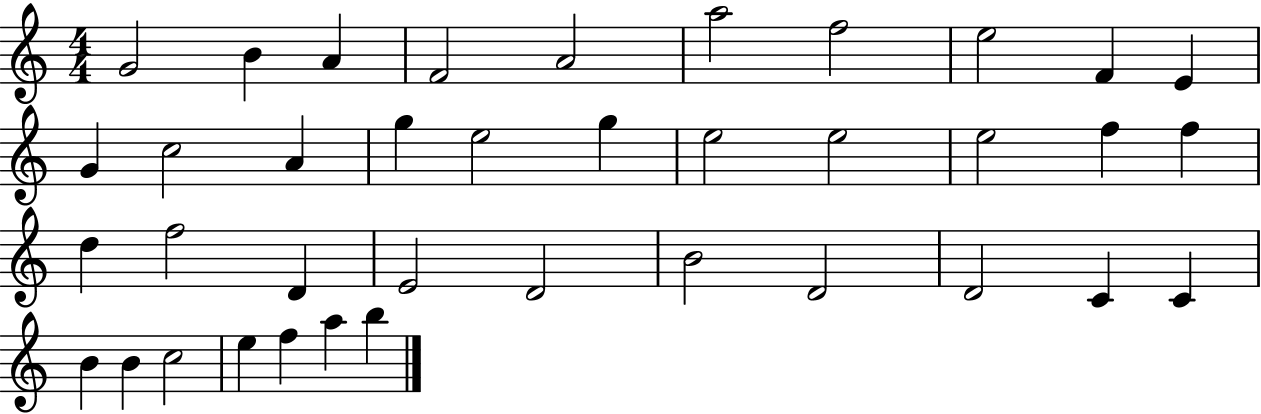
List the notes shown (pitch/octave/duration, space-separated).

G4/h B4/q A4/q F4/h A4/h A5/h F5/h E5/h F4/q E4/q G4/q C5/h A4/q G5/q E5/h G5/q E5/h E5/h E5/h F5/q F5/q D5/q F5/h D4/q E4/h D4/h B4/h D4/h D4/h C4/q C4/q B4/q B4/q C5/h E5/q F5/q A5/q B5/q